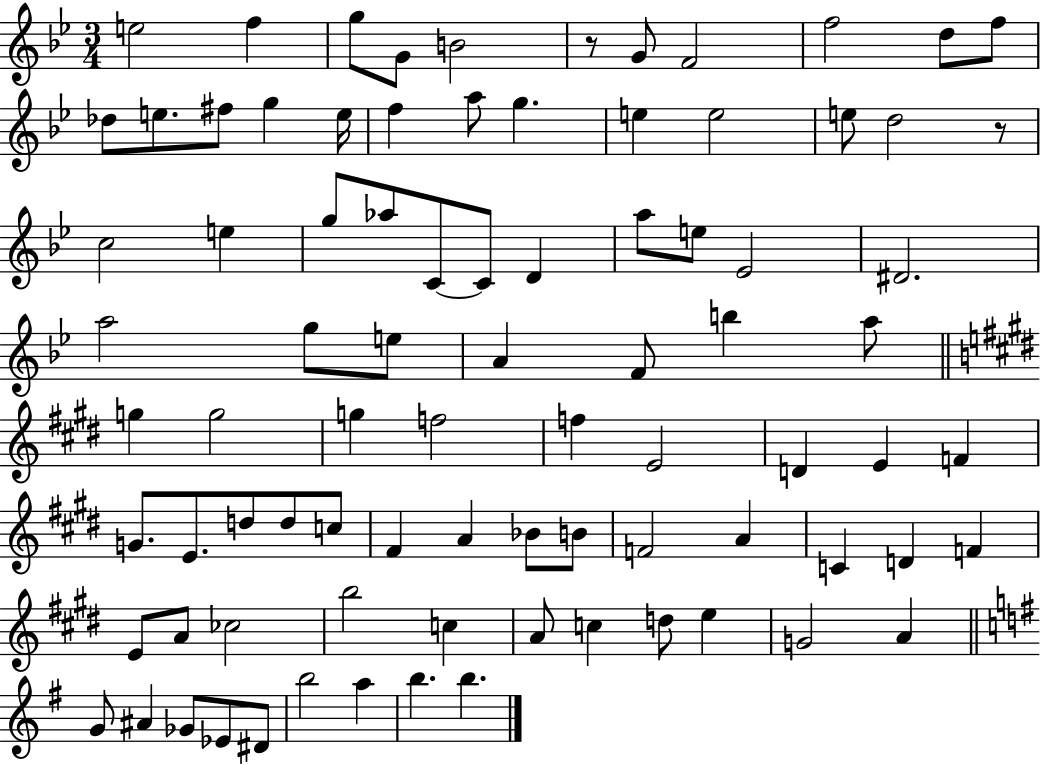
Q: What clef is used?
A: treble